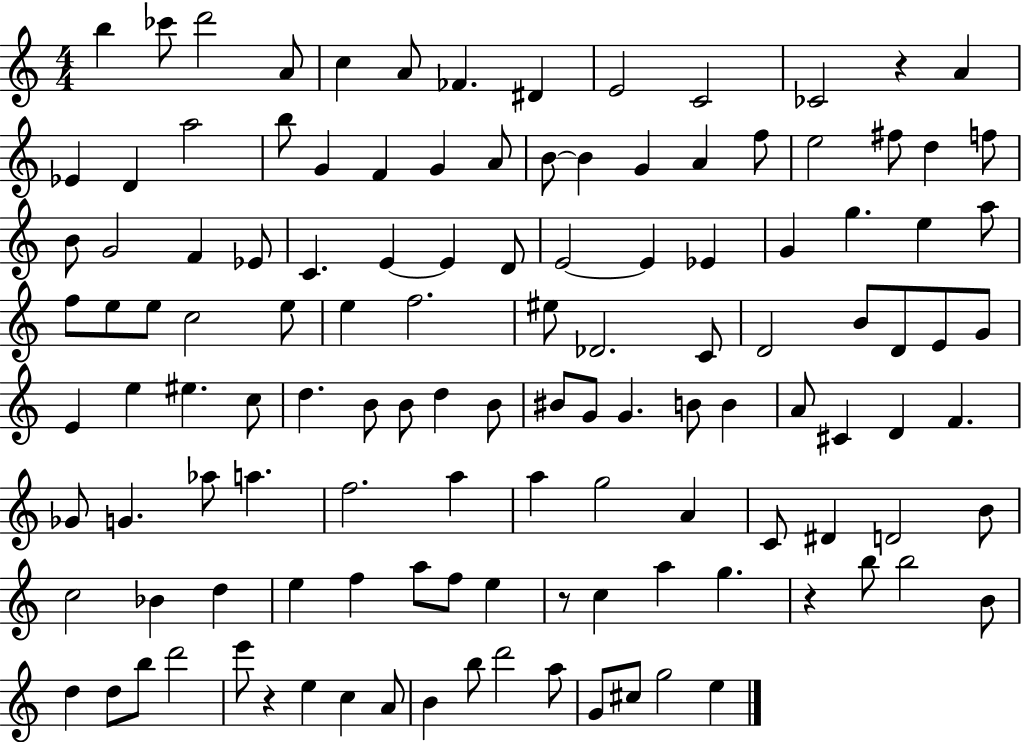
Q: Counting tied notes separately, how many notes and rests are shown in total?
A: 124